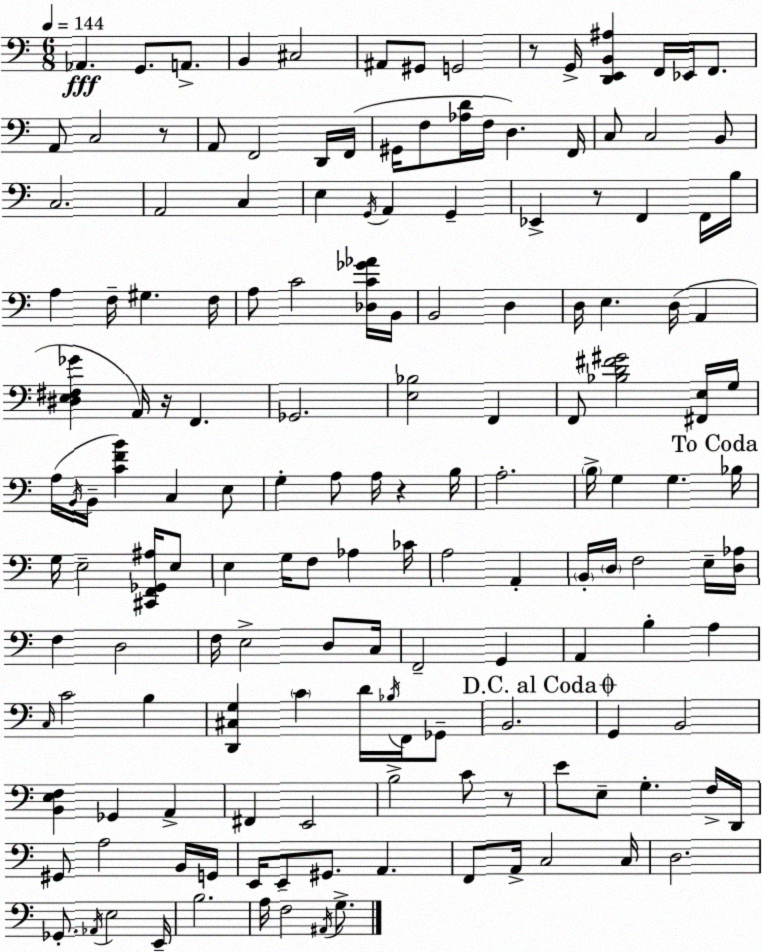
X:1
T:
M:6/8
L:1/8
Q:1/4=144
K:C clef=bass
!fff!_A,,3 G,,3/2 !accent!=A,,3/2 | B,,2 ^C,4 | ^A,, ^G,, =G,,4 | z !accent!G,,/2 [D,,E,,B,,^A,]2 F,,/2 _E,,/2 F,,3/2 |
A,, C,4 z | A,, F,,4 D,,/2 (F,,/2 | ^G,,/2 F, [_A,D]/2 F,/2 D,3) F,,/2 | C, C,4 B,, |
C,6 | A,,4 C,2 | E,2 {/G,,/2} A,,2 !tenuto!G,,2 | !accent!_E,,2 z F,,2 F,,/2 B,/2 |
A,2 !tenuto!F,/2 ^G,3 F,/2 | A, C4 [_D,C_G_A]/2 B,,/2 | B,,4 D,2 | D,/2 E,3 (D,/2 A,,2 |
[^D,E,^F,_G]2 A,,/2) z/2 =F,,3 | _G,,6 | [E,_B,]4 F,,2 | F,, [_B,D^F^G]4 [^F,,E,]/2 =G,/2 |
(A,/2 {/B,,/2} !tenuto!B,,/2 [CFB]2) C,2 E, | .G,2 A, A,/2 z2 B,/2 | .A,6 | !accent!B,/2 G,2 G,3 _B,/2 "^To Coda"|
G,/2 !tenuto!E,4 [^C,,F,,_G,,^A,]/2 E, | E,2 G,/2 F, _A,2 _C/2 | A,4 .A,,2 | .B,,/2 D,/2 F,4 !tenuto!E,/2 [D,_A,]/2 |
F,2 D,4 | F,/2 !accent!E,4 D, C,/2 | !tenuto!F,,4 G,,2 | A,,2 .B,2 A,2 |
{C,/2} C4 B,2 | [D,,^C,G,]2 =C2 D/2 {/_B,/2} F,,/2 !tenuto!_G,, | B,,6 "^D.C. al Coda"| !coda!G,,2 B,,4 |
[B,,E,F,]2 _G,,2 !accent!A,,2 | ^F,,2 E,,4 | !accent!B,4 C z | E !tenuto!E, .G,3 !accent!F,/2 D,,/2 |
^G,, A,4 B,,/2 =G,,/2 | E,,/2 !tenuto!E,, ^G,,3/2 A,,3 | F,, !accent!A,,/2 C,4 C,/2 | D,6 |
._G,,3/2 {/_A,,/2} E,4 !tenuto!E,,/2 | B,6 | A,/2 F,4 {/^A,,/2} !accent!G,3/2 |]